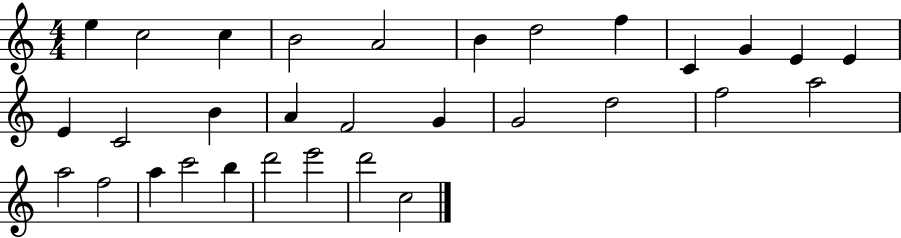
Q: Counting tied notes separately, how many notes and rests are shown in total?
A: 31